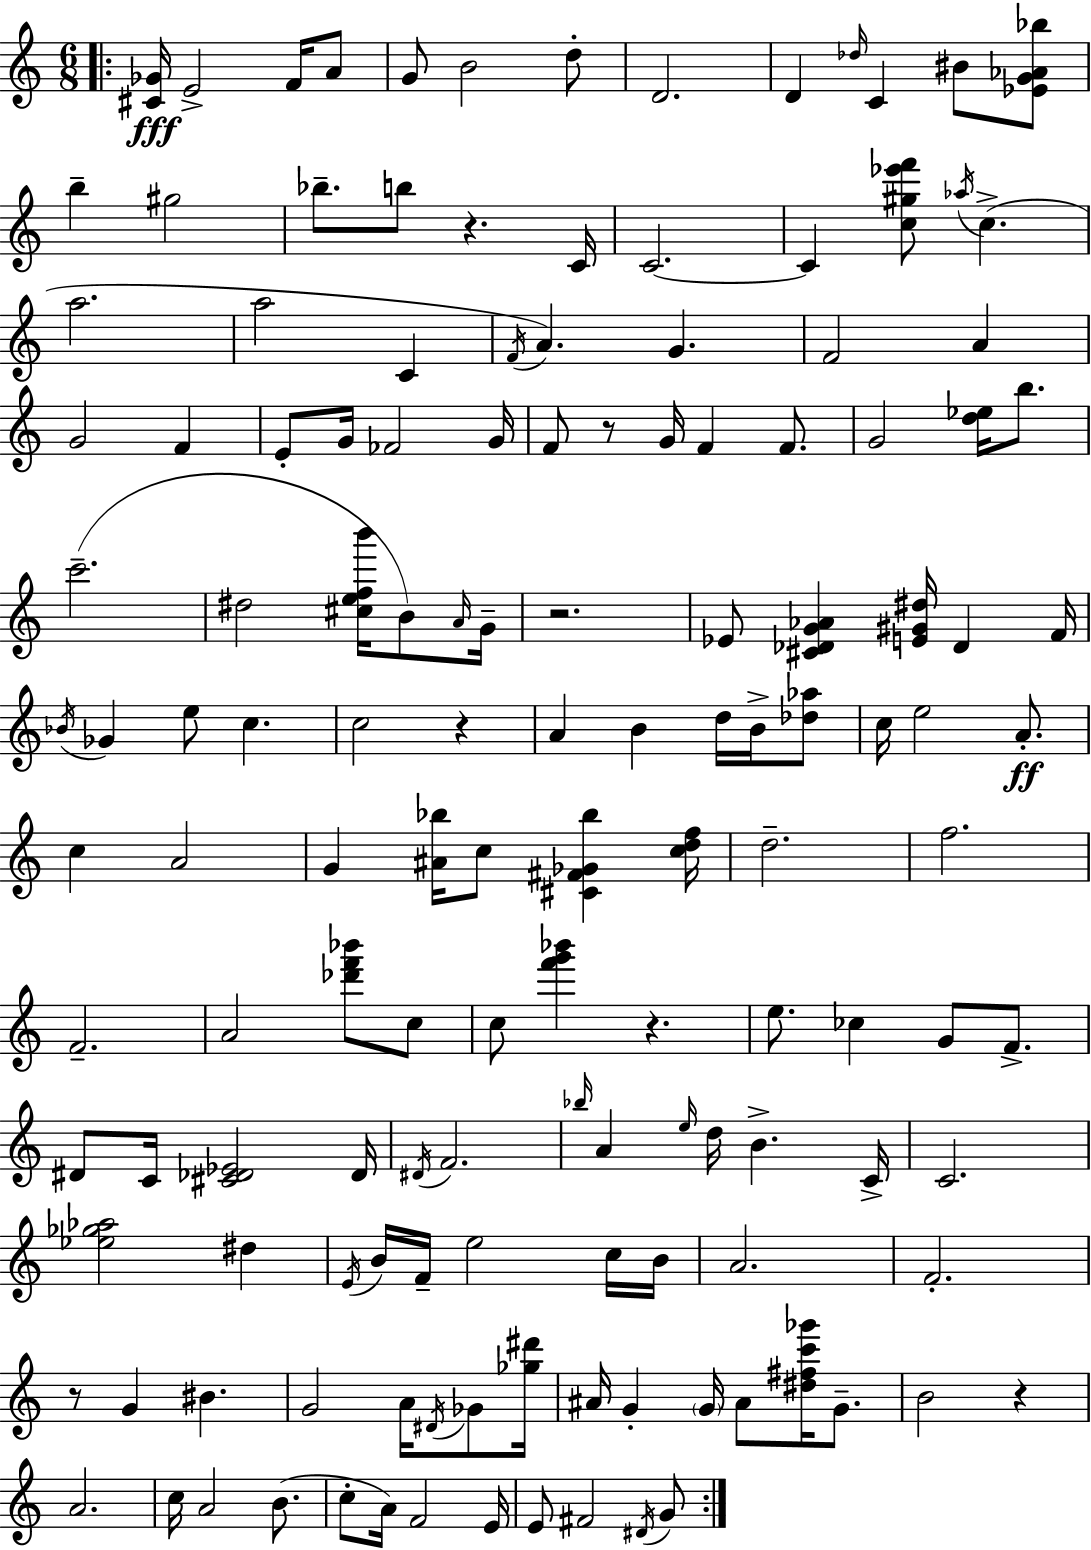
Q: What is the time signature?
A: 6/8